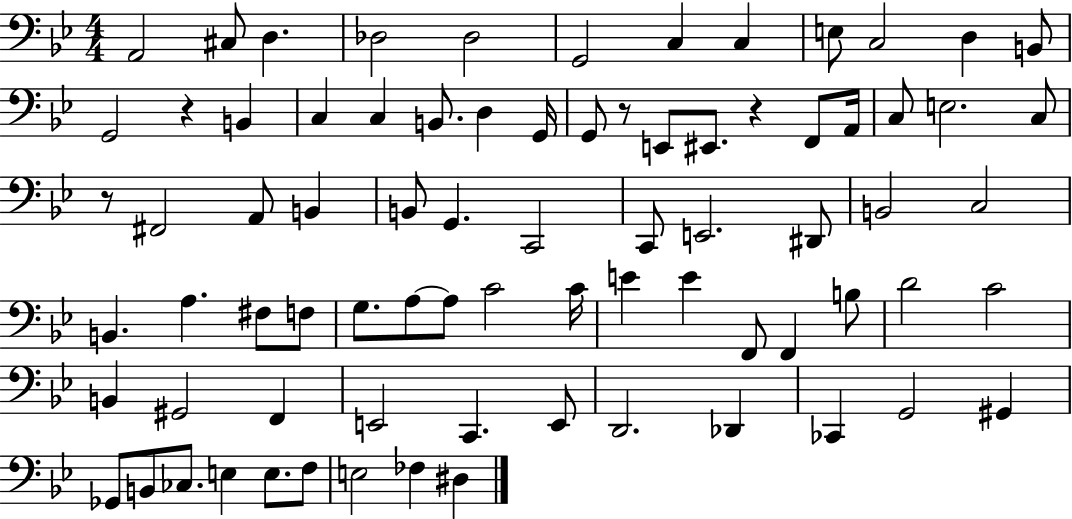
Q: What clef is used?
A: bass